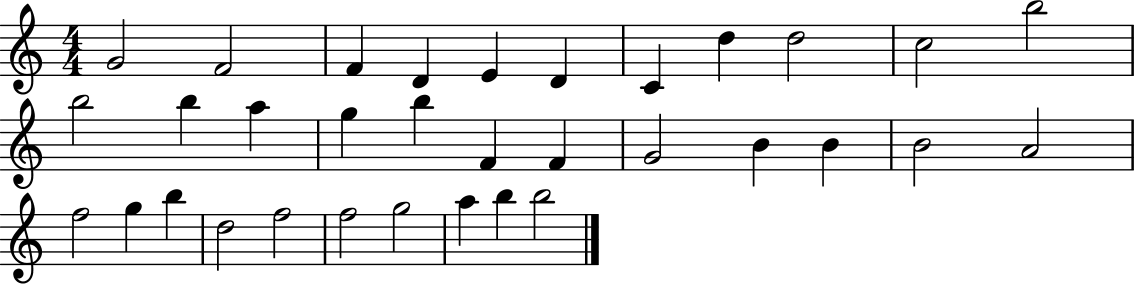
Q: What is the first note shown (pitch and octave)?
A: G4